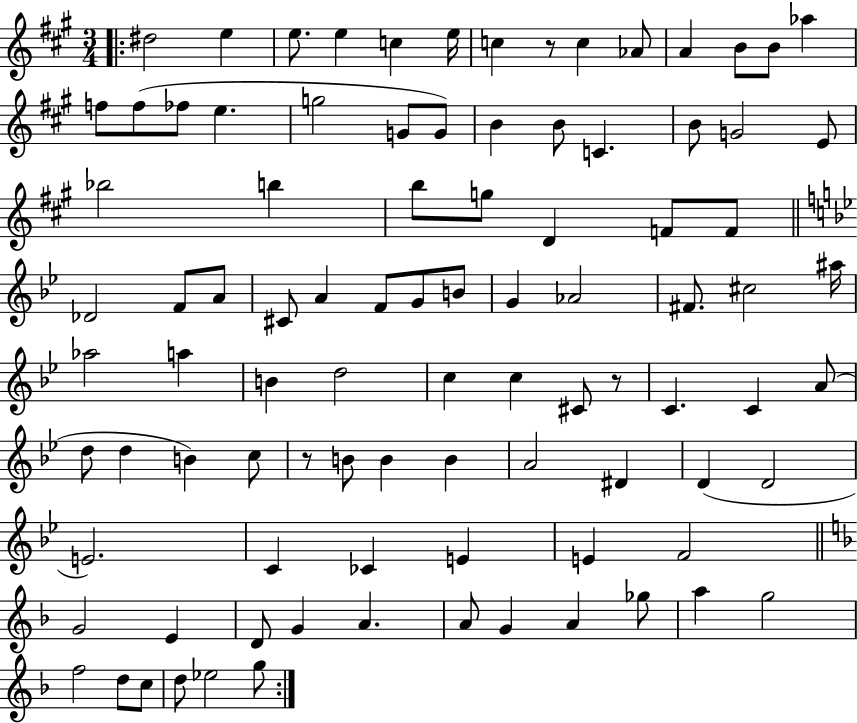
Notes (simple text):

D#5/h E5/q E5/e. E5/q C5/q E5/s C5/q R/e C5/q Ab4/e A4/q B4/e B4/e Ab5/q F5/e F5/e Fb5/e E5/q. G5/h G4/e G4/e B4/q B4/e C4/q. B4/e G4/h E4/e Bb5/h B5/q B5/e G5/e D4/q F4/e F4/e Db4/h F4/e A4/e C#4/e A4/q F4/e G4/e B4/e G4/q Ab4/h F#4/e. C#5/h A#5/s Ab5/h A5/q B4/q D5/h C5/q C5/q C#4/e R/e C4/q. C4/q A4/e D5/e D5/q B4/q C5/e R/e B4/e B4/q B4/q A4/h D#4/q D4/q D4/h E4/h. C4/q Cb4/q E4/q E4/q F4/h G4/h E4/q D4/e G4/q A4/q. A4/e G4/q A4/q Gb5/e A5/q G5/h F5/h D5/e C5/e D5/e Eb5/h G5/e